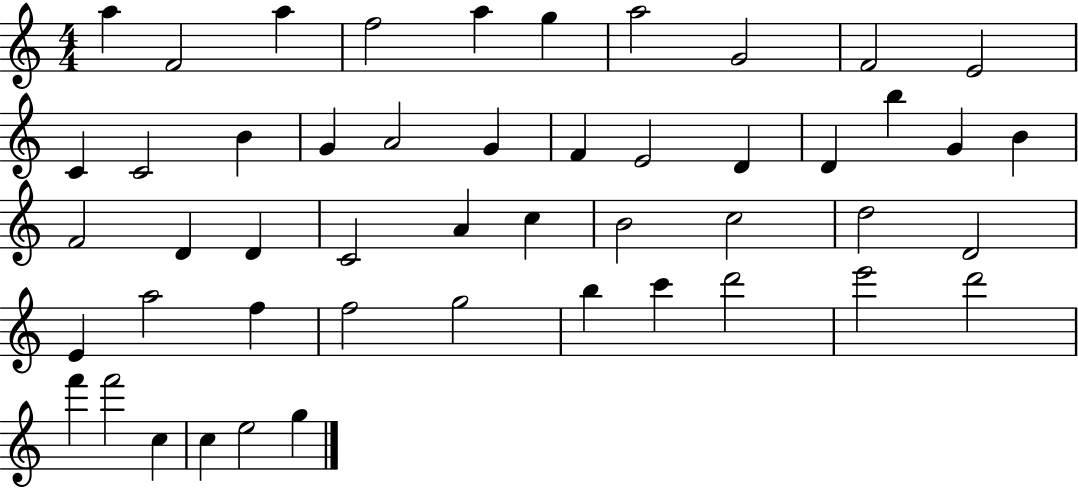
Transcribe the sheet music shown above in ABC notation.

X:1
T:
M:4/4
L:1/8
K:C
a2 F4 a2 | f4 a2 g2 | a4 G4 | F4 E4 |
C2 C4 B2 | G2 A4 G2 | F2 E4 D2 | D2 b2 G2 B2 |
F4 D2 D2 | C4 A2 c2 | B4 c4 | d4 D4 |
E2 a4 f2 | f4 g4 | b2 c'2 d'4 | e'4 d'4 |
f'2 f'4 c2 | c2 e4 g2 |]